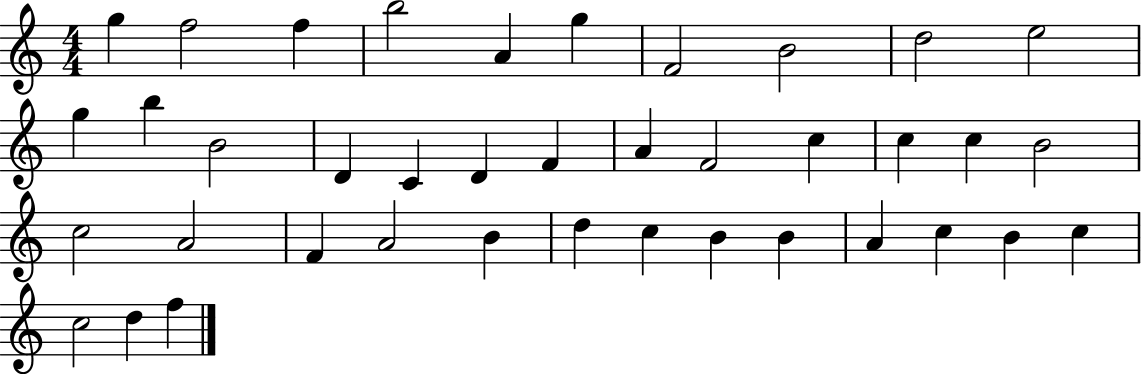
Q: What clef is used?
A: treble